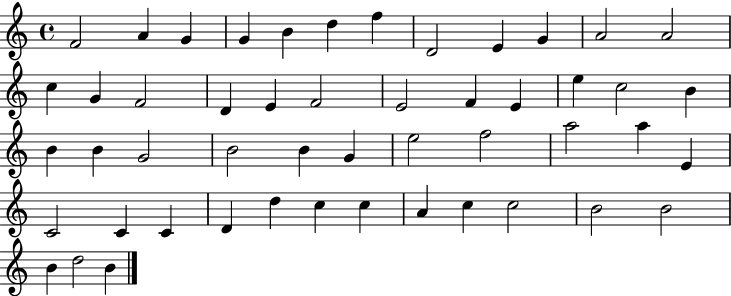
{
  \clef treble
  \time 4/4
  \defaultTimeSignature
  \key c \major
  f'2 a'4 g'4 | g'4 b'4 d''4 f''4 | d'2 e'4 g'4 | a'2 a'2 | \break c''4 g'4 f'2 | d'4 e'4 f'2 | e'2 f'4 e'4 | e''4 c''2 b'4 | \break b'4 b'4 g'2 | b'2 b'4 g'4 | e''2 f''2 | a''2 a''4 e'4 | \break c'2 c'4 c'4 | d'4 d''4 c''4 c''4 | a'4 c''4 c''2 | b'2 b'2 | \break b'4 d''2 b'4 | \bar "|."
}